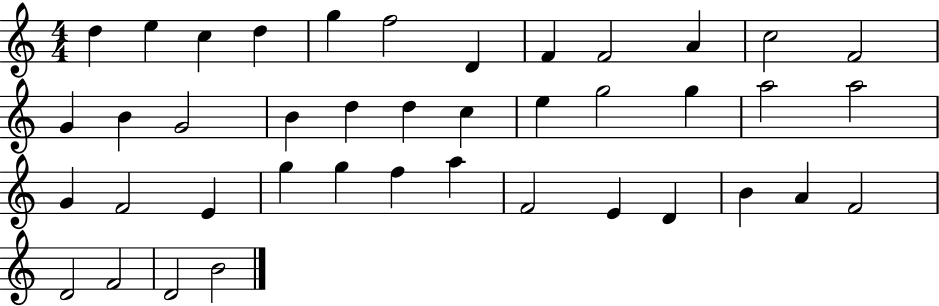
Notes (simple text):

D5/q E5/q C5/q D5/q G5/q F5/h D4/q F4/q F4/h A4/q C5/h F4/h G4/q B4/q G4/h B4/q D5/q D5/q C5/q E5/q G5/h G5/q A5/h A5/h G4/q F4/h E4/q G5/q G5/q F5/q A5/q F4/h E4/q D4/q B4/q A4/q F4/h D4/h F4/h D4/h B4/h